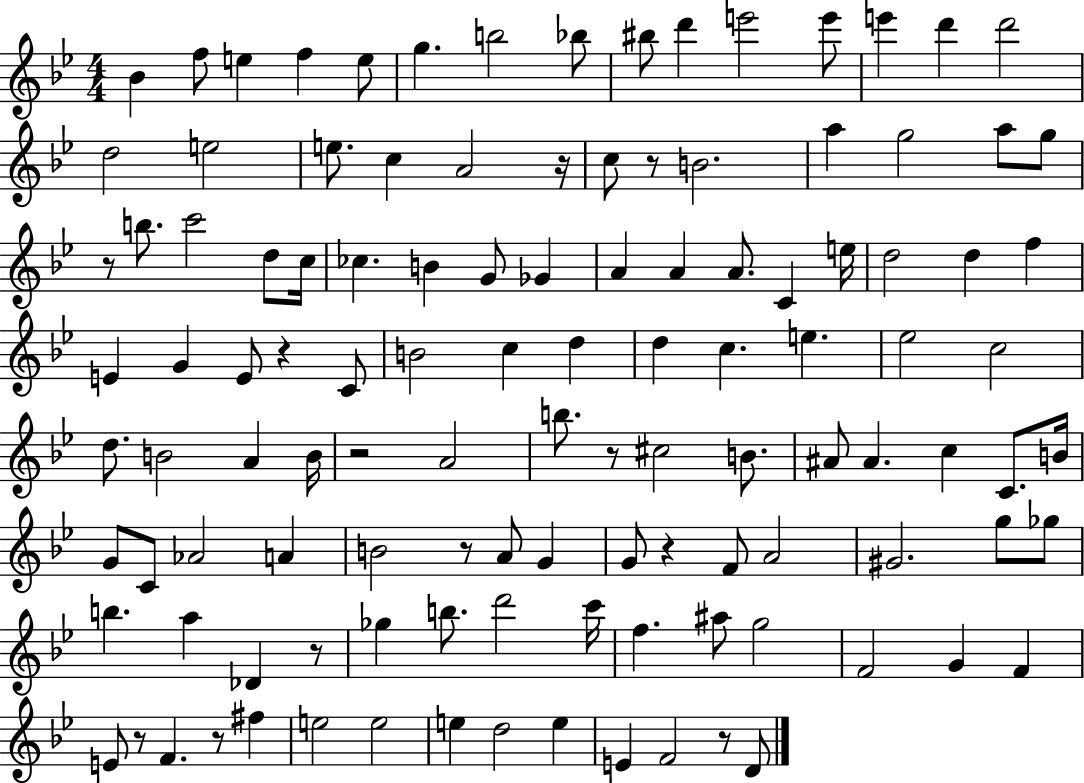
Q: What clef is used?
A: treble